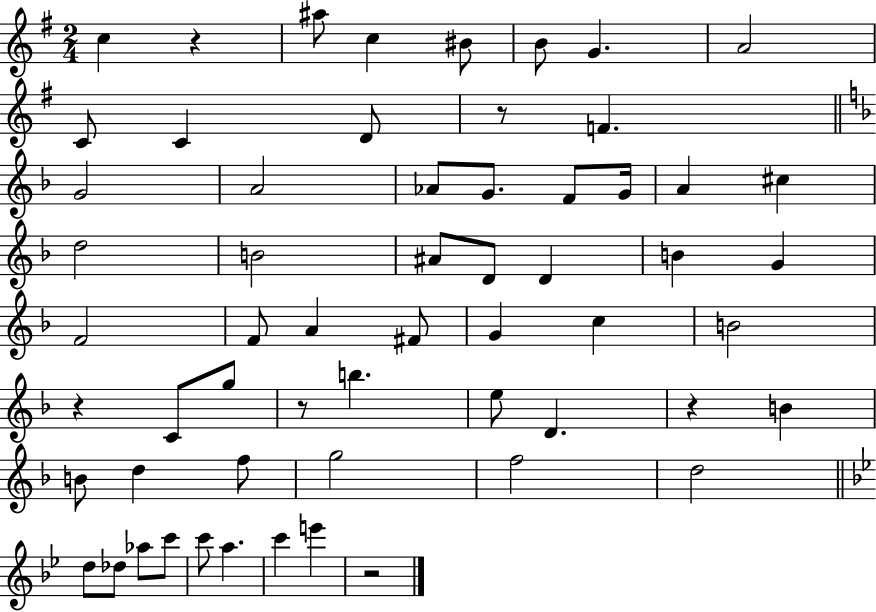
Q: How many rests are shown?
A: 6